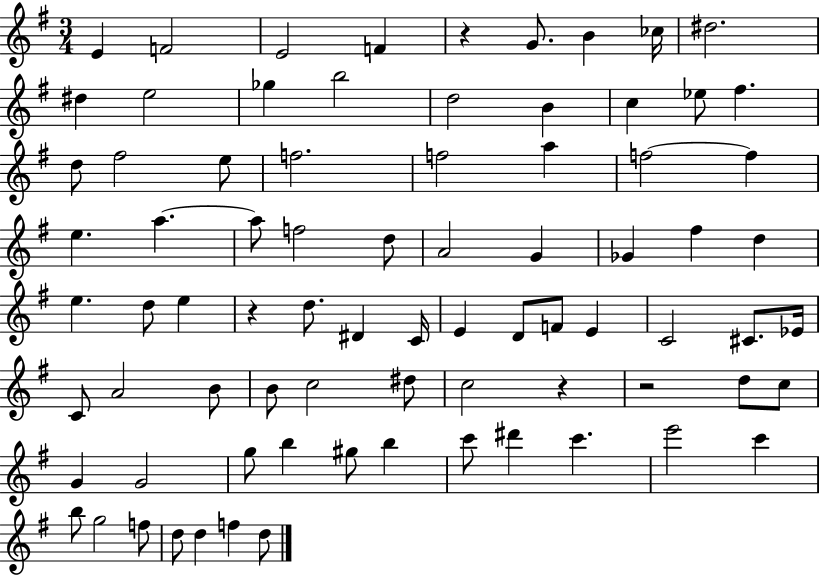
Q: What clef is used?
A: treble